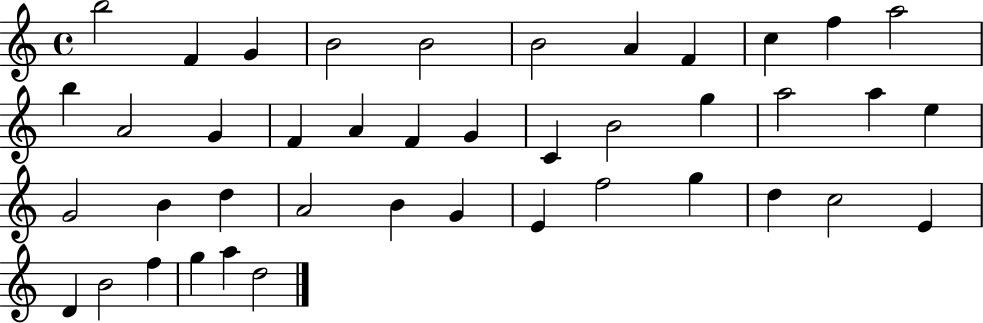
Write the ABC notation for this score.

X:1
T:
M:C
L:1/8
K:C
b4 F2 G2 | B4 B4 | B4 A2 F2 | c2 f2 a4 |
b2 A4 G2 | F2 A2 F2 G2 | C2 B4 g2 | a4 a2 e2 |
G4 B2 d2 | A4 B2 G2 | E2 f4 g2 | d2 c4 E2 |
D2 B4 f2 | g2 a2 d4 |]